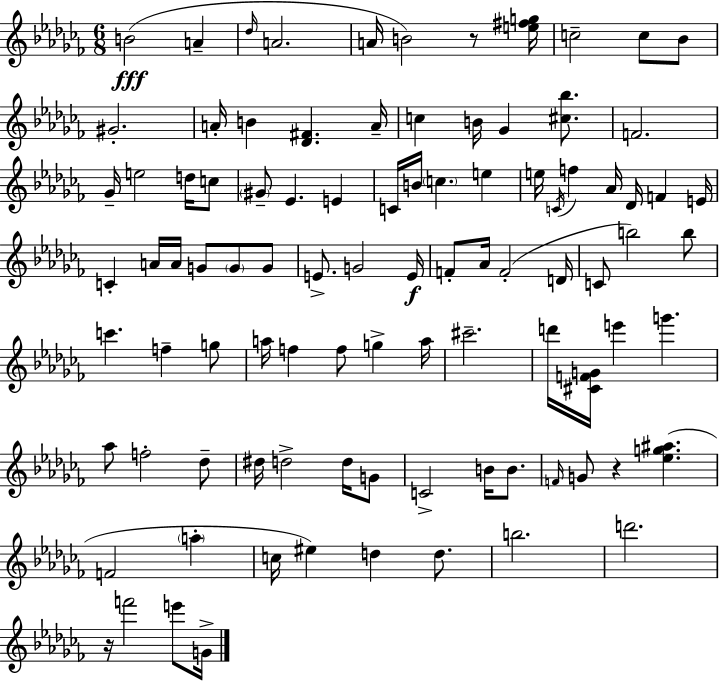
X:1
T:
M:6/8
L:1/8
K:Abm
(!fff!=B4 !tenuto!=A2 | {d/2} =A6 | =A/2 =B4) z [=e^f=g]/2 | !tenuto!=c4 =c B |
.^G6 | .=A/2 =B2 [D^F]3 !tenuto!=A/2 | =c2 =B/2 G2 [^c_b]3/2 | =F6 |
!tenuto!G/2 =e4 =d/2 =c | !tenuto!^G E3 =E2 | =C/2 =B/2 =c3 =e2 | =e/2 {/=C/2} =f2 A/2 D/2 =F2 =E/2 |
.=C2 =A/2 =A/2 =G =G =G | !accent!=E3/2 =G4 !f!=E/2 | .=F A/2 (.=F4 =D/2 | =C =b4) =b |
=c'3 !tenuto!=f2 =g | =a/2 =f2 =f !accent!=g2 =a/2 | !tenuto!^c'6 | =d'/2 [^C=F=G]/2 =e'2 =g'3 |
a .=f4 !tenuto!d | ^d/2 !accent!=d4 =d/2 =G | !accent!=C4 =B/2 =B3/2 | {=F/2} =G z2 ([e=g^a]3 |
=F4 .=a2 | =c/2 ^e2) =d2 =d3/2 | =b6 | =d'6 |
z/2 =f'4 =e' !accent!=G/2 |]